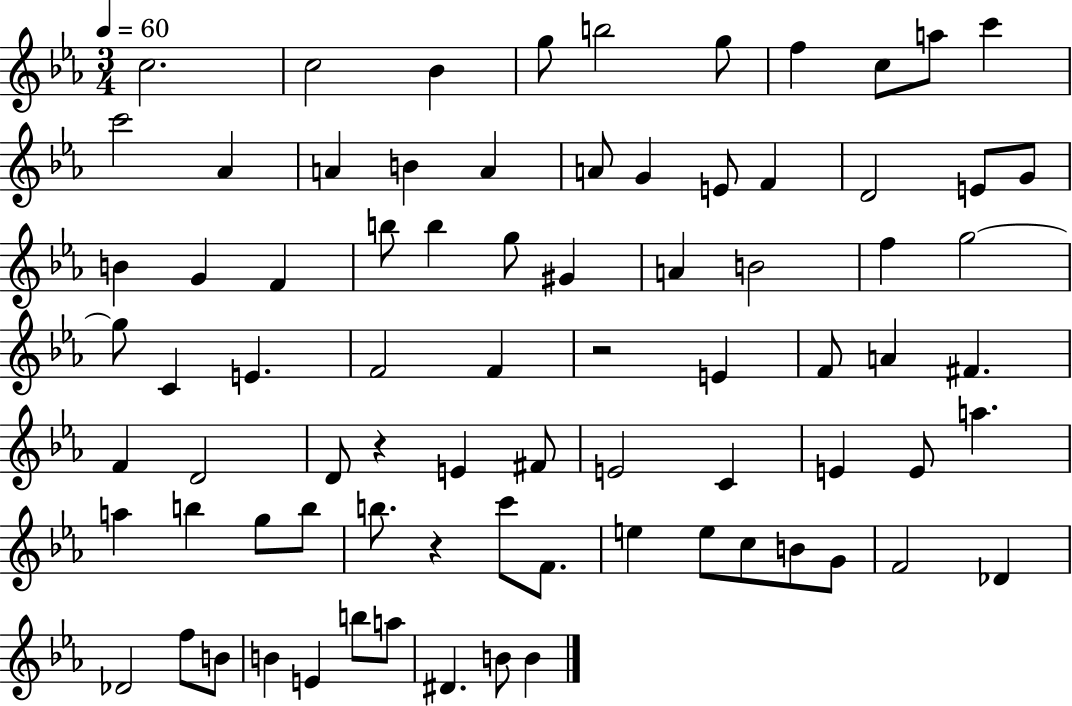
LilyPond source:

{
  \clef treble
  \numericTimeSignature
  \time 3/4
  \key ees \major
  \tempo 4 = 60
  c''2. | c''2 bes'4 | g''8 b''2 g''8 | f''4 c''8 a''8 c'''4 | \break c'''2 aes'4 | a'4 b'4 a'4 | a'8 g'4 e'8 f'4 | d'2 e'8 g'8 | \break b'4 g'4 f'4 | b''8 b''4 g''8 gis'4 | a'4 b'2 | f''4 g''2~ | \break g''8 c'4 e'4. | f'2 f'4 | r2 e'4 | f'8 a'4 fis'4. | \break f'4 d'2 | d'8 r4 e'4 fis'8 | e'2 c'4 | e'4 e'8 a''4. | \break a''4 b''4 g''8 b''8 | b''8. r4 c'''8 f'8. | e''4 e''8 c''8 b'8 g'8 | f'2 des'4 | \break des'2 f''8 b'8 | b'4 e'4 b''8 a''8 | dis'4. b'8 b'4 | \bar "|."
}